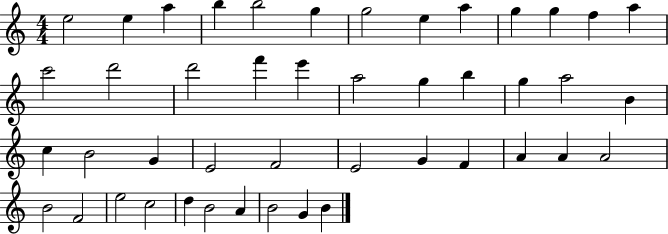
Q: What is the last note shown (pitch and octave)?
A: B4